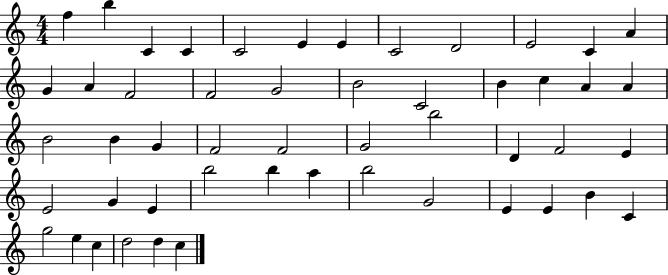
F5/q B5/q C4/q C4/q C4/h E4/q E4/q C4/h D4/h E4/h C4/q A4/q G4/q A4/q F4/h F4/h G4/h B4/h C4/h B4/q C5/q A4/q A4/q B4/h B4/q G4/q F4/h F4/h G4/h B5/h D4/q F4/h E4/q E4/h G4/q E4/q B5/h B5/q A5/q B5/h G4/h E4/q E4/q B4/q C4/q G5/h E5/q C5/q D5/h D5/q C5/q